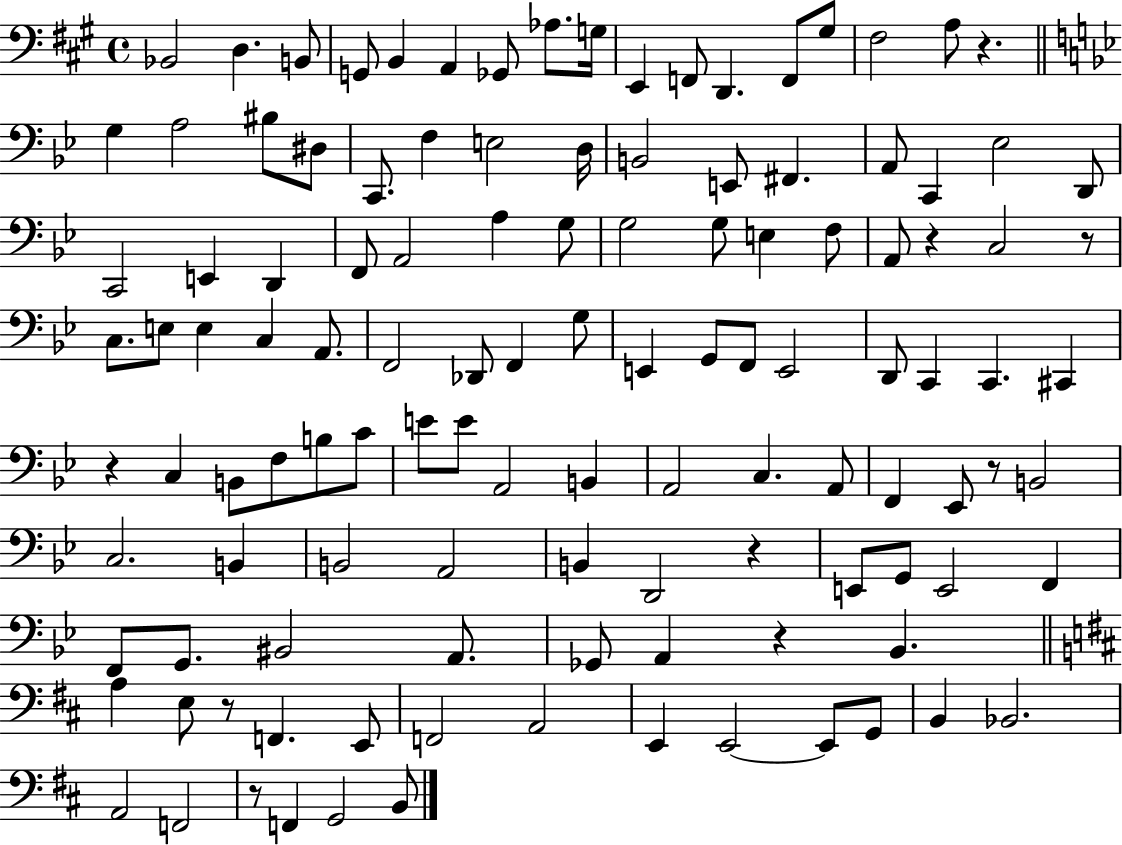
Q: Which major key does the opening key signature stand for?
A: A major